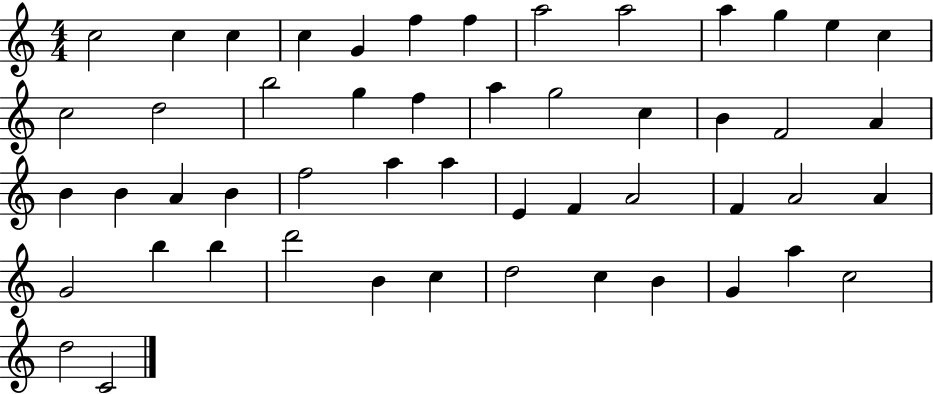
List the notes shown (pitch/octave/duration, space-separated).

C5/h C5/q C5/q C5/q G4/q F5/q F5/q A5/h A5/h A5/q G5/q E5/q C5/q C5/h D5/h B5/h G5/q F5/q A5/q G5/h C5/q B4/q F4/h A4/q B4/q B4/q A4/q B4/q F5/h A5/q A5/q E4/q F4/q A4/h F4/q A4/h A4/q G4/h B5/q B5/q D6/h B4/q C5/q D5/h C5/q B4/q G4/q A5/q C5/h D5/h C4/h